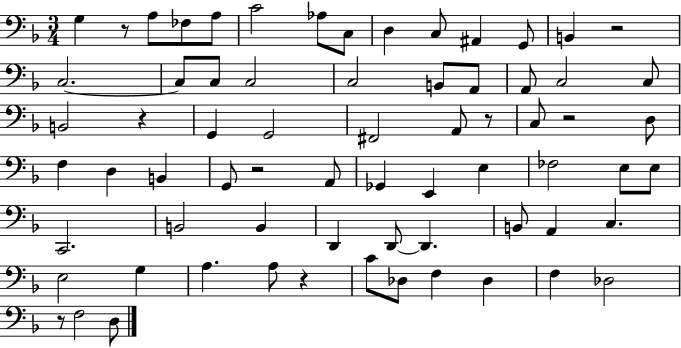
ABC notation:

X:1
T:
M:3/4
L:1/8
K:F clef=bass
G,2 z A, _F, A, | C4 _A, C, | D,2 C, ^A,,2 G,, | =B,,2 z4 |
C,6- | C, C, C,4 | C,4 =B,, A,, | A,, C,4 C, |
=B,,4 z2 | G,,2 G,,4 | ^F,,4 A,, z | C, z4 D, |
F,2 D,2 =B,,2 | G,, z4 A,, | _G,,2 E,,2 E,2 | _F,4 E, E, |
C,,6 | =B,,4 =B,,2 | D,,2 D,,- D,,3 | =B,, A,,2 C,3 |
E,4 G,2 | A,3 A, z2 | C _D, F,2 _D,2 | F,2 _D,4 |
z F,4 D, |]